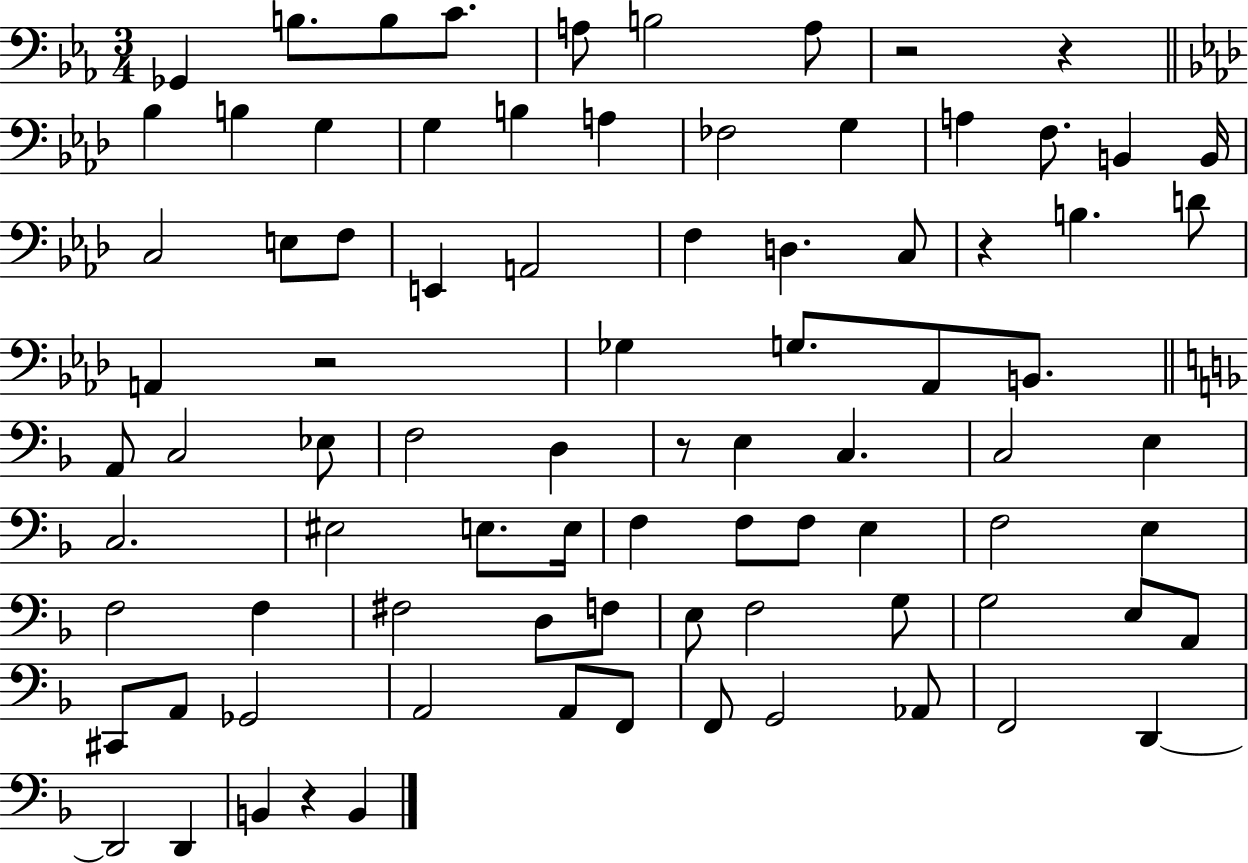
{
  \clef bass
  \numericTimeSignature
  \time 3/4
  \key ees \major
  ges,4 b8. b8 c'8. | a8 b2 a8 | r2 r4 | \bar "||" \break \key f \minor bes4 b4 g4 | g4 b4 a4 | fes2 g4 | a4 f8. b,4 b,16 | \break c2 e8 f8 | e,4 a,2 | f4 d4. c8 | r4 b4. d'8 | \break a,4 r2 | ges4 g8. aes,8 b,8. | \bar "||" \break \key d \minor a,8 c2 ees8 | f2 d4 | r8 e4 c4. | c2 e4 | \break c2. | eis2 e8. e16 | f4 f8 f8 e4 | f2 e4 | \break f2 f4 | fis2 d8 f8 | e8 f2 g8 | g2 e8 a,8 | \break cis,8 a,8 ges,2 | a,2 a,8 f,8 | f,8 g,2 aes,8 | f,2 d,4~ | \break d,2 d,4 | b,4 r4 b,4 | \bar "|."
}